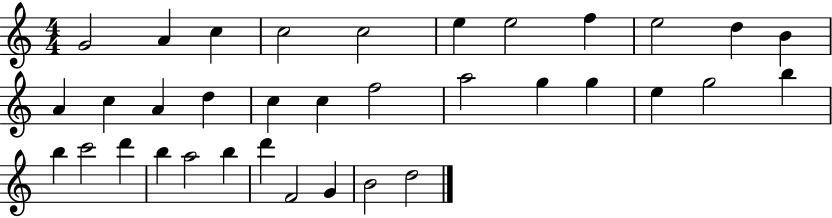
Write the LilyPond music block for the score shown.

{
  \clef treble
  \numericTimeSignature
  \time 4/4
  \key c \major
  g'2 a'4 c''4 | c''2 c''2 | e''4 e''2 f''4 | e''2 d''4 b'4 | \break a'4 c''4 a'4 d''4 | c''4 c''4 f''2 | a''2 g''4 g''4 | e''4 g''2 b''4 | \break b''4 c'''2 d'''4 | b''4 a''2 b''4 | d'''4 f'2 g'4 | b'2 d''2 | \break \bar "|."
}